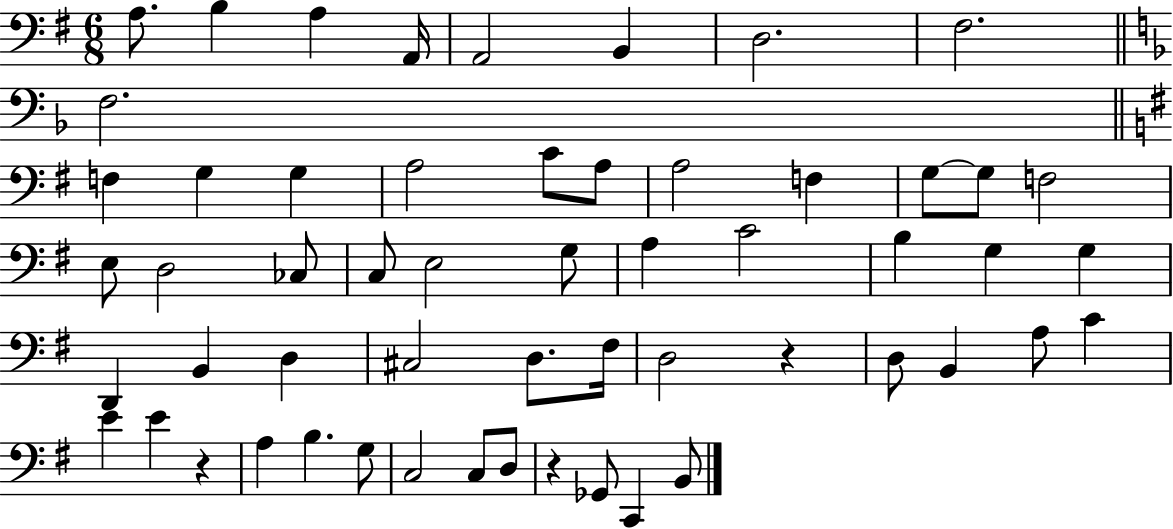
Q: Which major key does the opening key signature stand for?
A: G major